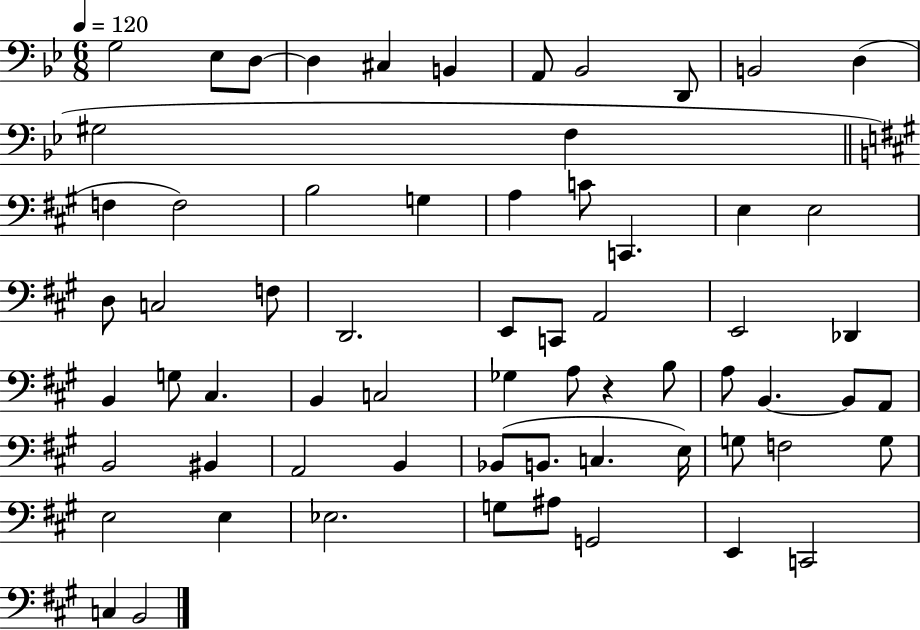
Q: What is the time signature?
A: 6/8